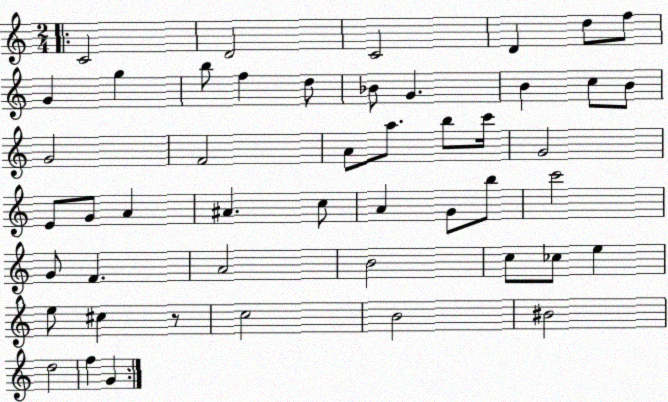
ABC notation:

X:1
T:
M:2/4
L:1/8
K:C
|: C4 | D4 | C4 | D2 d f |
G2 g2 | b f2 d | _B G3 | B2 c B |
G4 | F4 | A a3/2 b c'/2 | G4 |
E G A2 | ^A3 c | A2 G b | c'4 |
G F3 | A4 | B4 | c _c e2 |
e ^c2 z | c4 | B4 | ^B4 |
d4 | f2 G2 :|